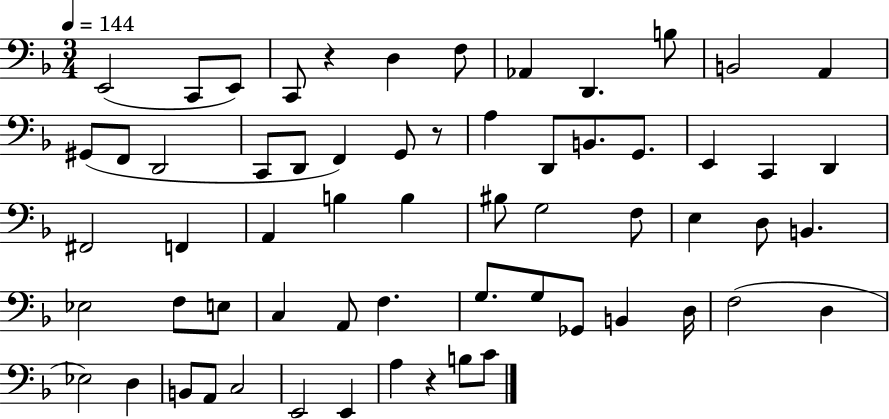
E2/h C2/e E2/e C2/e R/q D3/q F3/e Ab2/q D2/q. B3/e B2/h A2/q G#2/e F2/e D2/h C2/e D2/e F2/q G2/e R/e A3/q D2/e B2/e. G2/e. E2/q C2/q D2/q F#2/h F2/q A2/q B3/q B3/q B#3/e G3/h F3/e E3/q D3/e B2/q. Eb3/h F3/e E3/e C3/q A2/e F3/q. G3/e. G3/e Gb2/e B2/q D3/s F3/h D3/q Eb3/h D3/q B2/e A2/e C3/h E2/h E2/q A3/q R/q B3/e C4/e